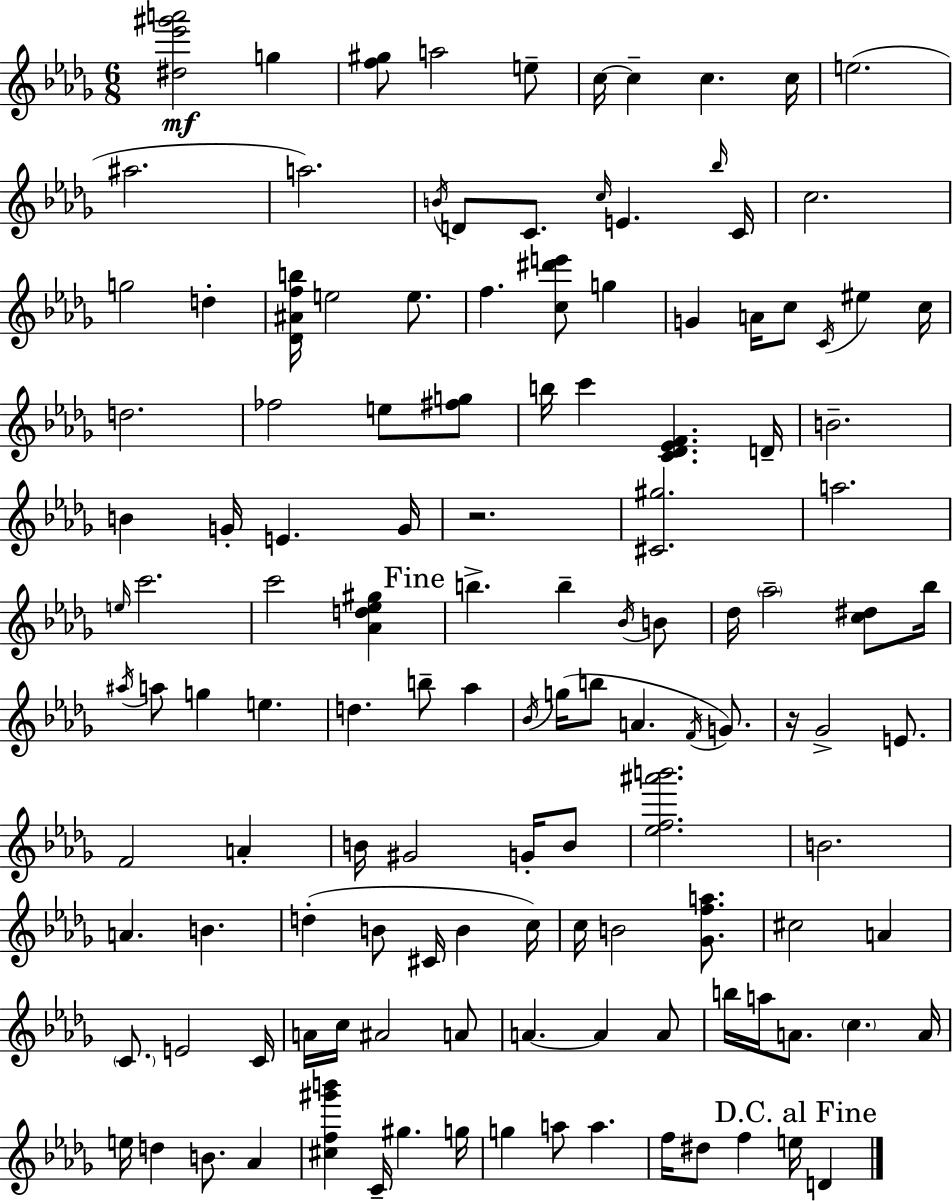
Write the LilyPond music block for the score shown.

{
  \clef treble
  \numericTimeSignature
  \time 6/8
  \key bes \minor
  <dis'' ees''' gis''' a'''>2\mf g''4 | <f'' gis''>8 a''2 e''8-- | c''16~ c''4-- c''4. c''16 | e''2.( | \break ais''2. | a''2.) | \acciaccatura { b'16 } d'8 c'8. \grace { c''16 } e'4. \grace { bes''16 } c'16 | c''2. | \break g''2 d''4-. | <des' ais' f'' b''>16 e''2 e''8. | f''4. <c'' dis''' e'''>8 g''4 | g'4 a'16 c''8 \acciaccatura { c'16 } eis''4 c''16 | \break d''2. | fes''2 e''8 <fis'' g''>8 | b''16 c'''4 <c' des' ees' f'>4. d'16-- | b'2.-- | \break b'4 g'16-. e'4. g'16 | r2. | <cis' gis''>2. | a''2. | \break \grace { e''16 } c'''2. | c'''2 <aes' d'' ees'' gis''>4 | \once \override Score.RehearsalMark.break-visibility = #begin-of-line-invisible \once \override Score.RehearsalMark.self-alignment-X = #RIGHT \mark "Fine" b''4.-> b''4-- \acciaccatura { bes'16 } b'8 | des''16 \parenthesize aes''2-- <c'' dis''>8 bes''16 | \break \acciaccatura { ais''16 } a''8 g''4 e''4. | d''4. b''8-- aes''4 | \acciaccatura { bes'16 } g''16( b''8 a'4. \acciaccatura { f'16 }) g'8. | r16 ges'2-> e'8. | \break f'2 a'4-. | b'16 gis'2 g'16-. b'8 | <ees'' f'' ais''' b'''>2. | b'2. | \break a'4. b'4. | d''4-.( b'8 cis'16 b'4 c''16) | c''16 b'2 <ges' f'' a''>8. | cis''2 a'4 | \break \parenthesize c'8. e'2 c'16 | a'16 c''16 ais'2 a'8 | a'4.~ a'4 a'8 | b''16 a''16 a'8. \parenthesize c''4. a'16 | \break e''16 d''4 b'8. aes'4 | <cis'' f'' gis''' b'''>4 c'16-- gis''4. g''16 | g''4 a''8 a''4. | f''16 dis''8 f''4 e''16 d'4 | \break \once \override Score.RehearsalMark.break-visibility = #begin-of-line-invisible \once \override Score.RehearsalMark.self-alignment-X = #RIGHT \mark "D.C. al Fine" \bar "|."
}